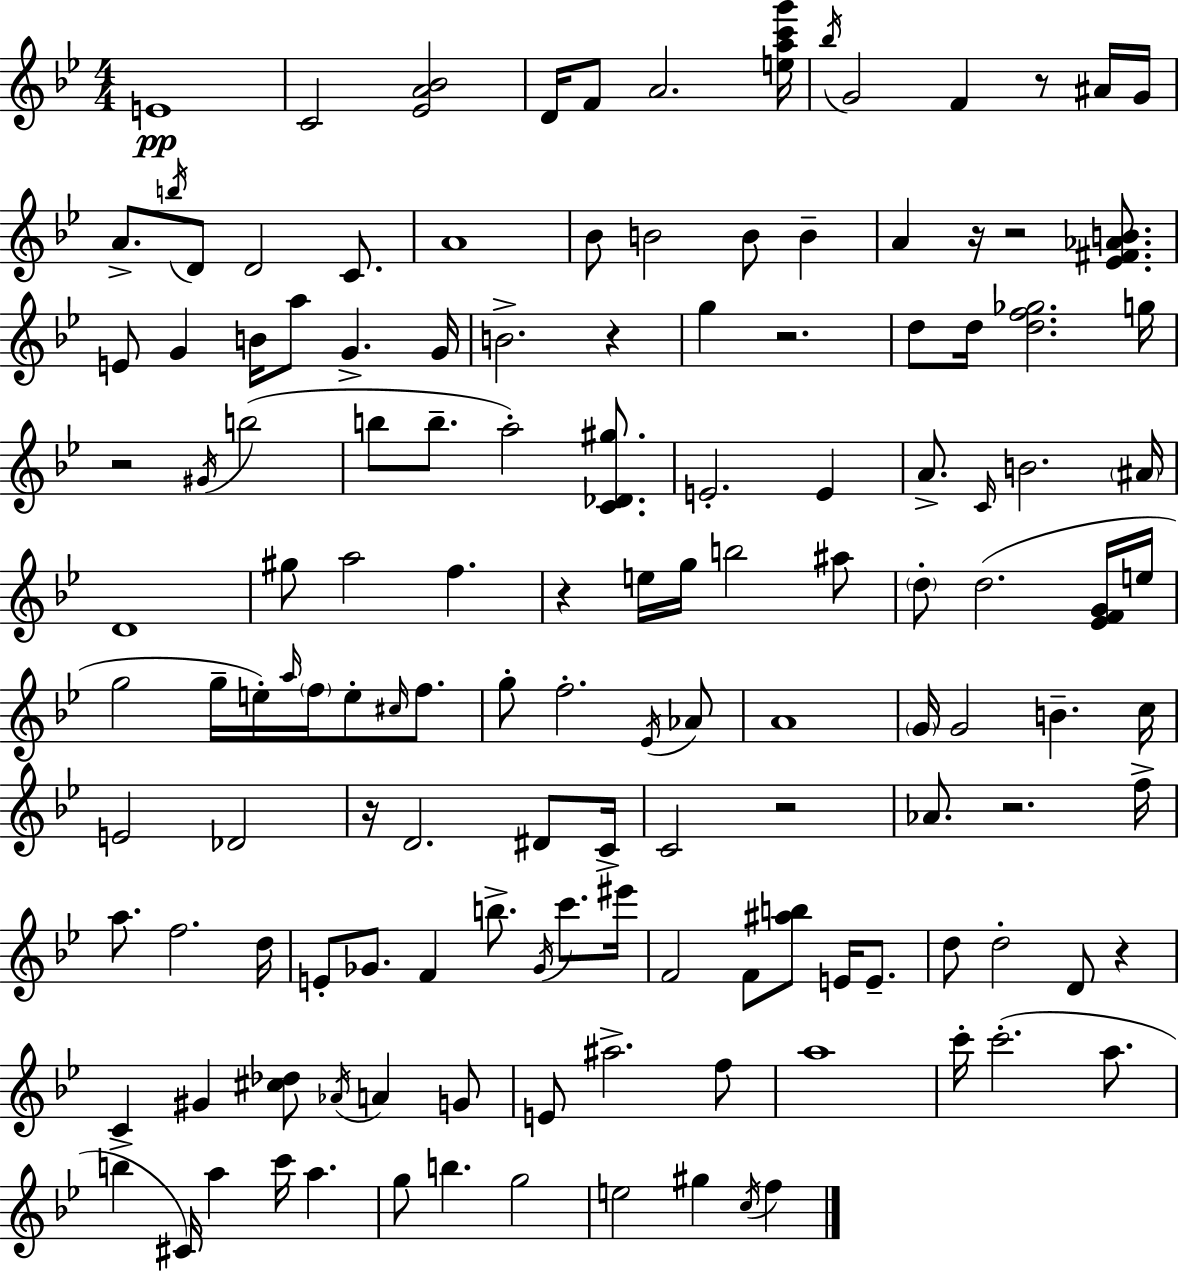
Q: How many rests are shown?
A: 11